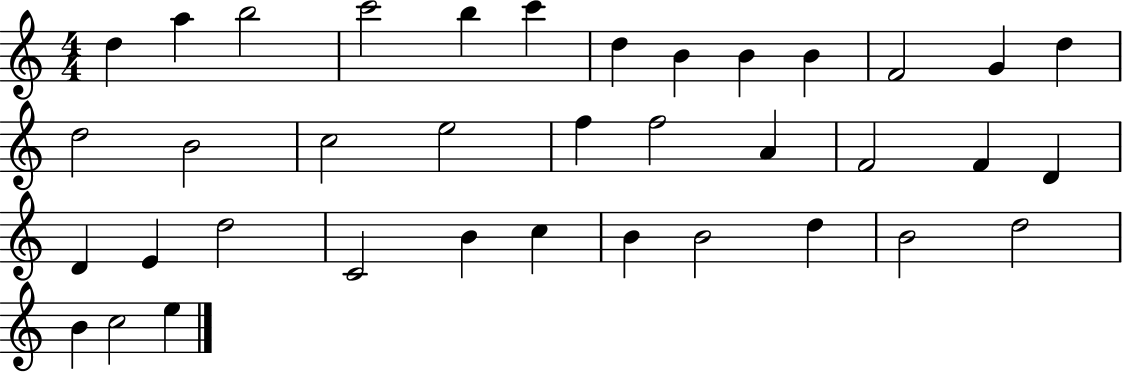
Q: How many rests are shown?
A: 0